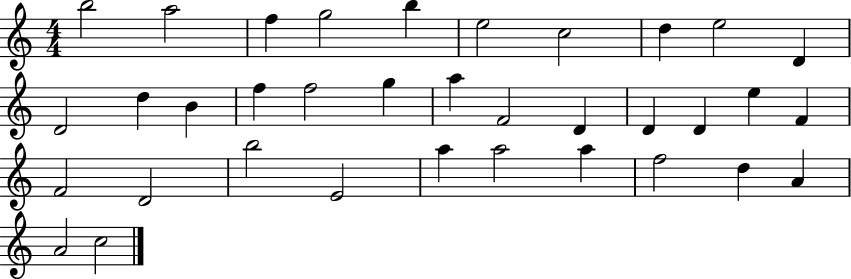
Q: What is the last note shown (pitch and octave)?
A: C5